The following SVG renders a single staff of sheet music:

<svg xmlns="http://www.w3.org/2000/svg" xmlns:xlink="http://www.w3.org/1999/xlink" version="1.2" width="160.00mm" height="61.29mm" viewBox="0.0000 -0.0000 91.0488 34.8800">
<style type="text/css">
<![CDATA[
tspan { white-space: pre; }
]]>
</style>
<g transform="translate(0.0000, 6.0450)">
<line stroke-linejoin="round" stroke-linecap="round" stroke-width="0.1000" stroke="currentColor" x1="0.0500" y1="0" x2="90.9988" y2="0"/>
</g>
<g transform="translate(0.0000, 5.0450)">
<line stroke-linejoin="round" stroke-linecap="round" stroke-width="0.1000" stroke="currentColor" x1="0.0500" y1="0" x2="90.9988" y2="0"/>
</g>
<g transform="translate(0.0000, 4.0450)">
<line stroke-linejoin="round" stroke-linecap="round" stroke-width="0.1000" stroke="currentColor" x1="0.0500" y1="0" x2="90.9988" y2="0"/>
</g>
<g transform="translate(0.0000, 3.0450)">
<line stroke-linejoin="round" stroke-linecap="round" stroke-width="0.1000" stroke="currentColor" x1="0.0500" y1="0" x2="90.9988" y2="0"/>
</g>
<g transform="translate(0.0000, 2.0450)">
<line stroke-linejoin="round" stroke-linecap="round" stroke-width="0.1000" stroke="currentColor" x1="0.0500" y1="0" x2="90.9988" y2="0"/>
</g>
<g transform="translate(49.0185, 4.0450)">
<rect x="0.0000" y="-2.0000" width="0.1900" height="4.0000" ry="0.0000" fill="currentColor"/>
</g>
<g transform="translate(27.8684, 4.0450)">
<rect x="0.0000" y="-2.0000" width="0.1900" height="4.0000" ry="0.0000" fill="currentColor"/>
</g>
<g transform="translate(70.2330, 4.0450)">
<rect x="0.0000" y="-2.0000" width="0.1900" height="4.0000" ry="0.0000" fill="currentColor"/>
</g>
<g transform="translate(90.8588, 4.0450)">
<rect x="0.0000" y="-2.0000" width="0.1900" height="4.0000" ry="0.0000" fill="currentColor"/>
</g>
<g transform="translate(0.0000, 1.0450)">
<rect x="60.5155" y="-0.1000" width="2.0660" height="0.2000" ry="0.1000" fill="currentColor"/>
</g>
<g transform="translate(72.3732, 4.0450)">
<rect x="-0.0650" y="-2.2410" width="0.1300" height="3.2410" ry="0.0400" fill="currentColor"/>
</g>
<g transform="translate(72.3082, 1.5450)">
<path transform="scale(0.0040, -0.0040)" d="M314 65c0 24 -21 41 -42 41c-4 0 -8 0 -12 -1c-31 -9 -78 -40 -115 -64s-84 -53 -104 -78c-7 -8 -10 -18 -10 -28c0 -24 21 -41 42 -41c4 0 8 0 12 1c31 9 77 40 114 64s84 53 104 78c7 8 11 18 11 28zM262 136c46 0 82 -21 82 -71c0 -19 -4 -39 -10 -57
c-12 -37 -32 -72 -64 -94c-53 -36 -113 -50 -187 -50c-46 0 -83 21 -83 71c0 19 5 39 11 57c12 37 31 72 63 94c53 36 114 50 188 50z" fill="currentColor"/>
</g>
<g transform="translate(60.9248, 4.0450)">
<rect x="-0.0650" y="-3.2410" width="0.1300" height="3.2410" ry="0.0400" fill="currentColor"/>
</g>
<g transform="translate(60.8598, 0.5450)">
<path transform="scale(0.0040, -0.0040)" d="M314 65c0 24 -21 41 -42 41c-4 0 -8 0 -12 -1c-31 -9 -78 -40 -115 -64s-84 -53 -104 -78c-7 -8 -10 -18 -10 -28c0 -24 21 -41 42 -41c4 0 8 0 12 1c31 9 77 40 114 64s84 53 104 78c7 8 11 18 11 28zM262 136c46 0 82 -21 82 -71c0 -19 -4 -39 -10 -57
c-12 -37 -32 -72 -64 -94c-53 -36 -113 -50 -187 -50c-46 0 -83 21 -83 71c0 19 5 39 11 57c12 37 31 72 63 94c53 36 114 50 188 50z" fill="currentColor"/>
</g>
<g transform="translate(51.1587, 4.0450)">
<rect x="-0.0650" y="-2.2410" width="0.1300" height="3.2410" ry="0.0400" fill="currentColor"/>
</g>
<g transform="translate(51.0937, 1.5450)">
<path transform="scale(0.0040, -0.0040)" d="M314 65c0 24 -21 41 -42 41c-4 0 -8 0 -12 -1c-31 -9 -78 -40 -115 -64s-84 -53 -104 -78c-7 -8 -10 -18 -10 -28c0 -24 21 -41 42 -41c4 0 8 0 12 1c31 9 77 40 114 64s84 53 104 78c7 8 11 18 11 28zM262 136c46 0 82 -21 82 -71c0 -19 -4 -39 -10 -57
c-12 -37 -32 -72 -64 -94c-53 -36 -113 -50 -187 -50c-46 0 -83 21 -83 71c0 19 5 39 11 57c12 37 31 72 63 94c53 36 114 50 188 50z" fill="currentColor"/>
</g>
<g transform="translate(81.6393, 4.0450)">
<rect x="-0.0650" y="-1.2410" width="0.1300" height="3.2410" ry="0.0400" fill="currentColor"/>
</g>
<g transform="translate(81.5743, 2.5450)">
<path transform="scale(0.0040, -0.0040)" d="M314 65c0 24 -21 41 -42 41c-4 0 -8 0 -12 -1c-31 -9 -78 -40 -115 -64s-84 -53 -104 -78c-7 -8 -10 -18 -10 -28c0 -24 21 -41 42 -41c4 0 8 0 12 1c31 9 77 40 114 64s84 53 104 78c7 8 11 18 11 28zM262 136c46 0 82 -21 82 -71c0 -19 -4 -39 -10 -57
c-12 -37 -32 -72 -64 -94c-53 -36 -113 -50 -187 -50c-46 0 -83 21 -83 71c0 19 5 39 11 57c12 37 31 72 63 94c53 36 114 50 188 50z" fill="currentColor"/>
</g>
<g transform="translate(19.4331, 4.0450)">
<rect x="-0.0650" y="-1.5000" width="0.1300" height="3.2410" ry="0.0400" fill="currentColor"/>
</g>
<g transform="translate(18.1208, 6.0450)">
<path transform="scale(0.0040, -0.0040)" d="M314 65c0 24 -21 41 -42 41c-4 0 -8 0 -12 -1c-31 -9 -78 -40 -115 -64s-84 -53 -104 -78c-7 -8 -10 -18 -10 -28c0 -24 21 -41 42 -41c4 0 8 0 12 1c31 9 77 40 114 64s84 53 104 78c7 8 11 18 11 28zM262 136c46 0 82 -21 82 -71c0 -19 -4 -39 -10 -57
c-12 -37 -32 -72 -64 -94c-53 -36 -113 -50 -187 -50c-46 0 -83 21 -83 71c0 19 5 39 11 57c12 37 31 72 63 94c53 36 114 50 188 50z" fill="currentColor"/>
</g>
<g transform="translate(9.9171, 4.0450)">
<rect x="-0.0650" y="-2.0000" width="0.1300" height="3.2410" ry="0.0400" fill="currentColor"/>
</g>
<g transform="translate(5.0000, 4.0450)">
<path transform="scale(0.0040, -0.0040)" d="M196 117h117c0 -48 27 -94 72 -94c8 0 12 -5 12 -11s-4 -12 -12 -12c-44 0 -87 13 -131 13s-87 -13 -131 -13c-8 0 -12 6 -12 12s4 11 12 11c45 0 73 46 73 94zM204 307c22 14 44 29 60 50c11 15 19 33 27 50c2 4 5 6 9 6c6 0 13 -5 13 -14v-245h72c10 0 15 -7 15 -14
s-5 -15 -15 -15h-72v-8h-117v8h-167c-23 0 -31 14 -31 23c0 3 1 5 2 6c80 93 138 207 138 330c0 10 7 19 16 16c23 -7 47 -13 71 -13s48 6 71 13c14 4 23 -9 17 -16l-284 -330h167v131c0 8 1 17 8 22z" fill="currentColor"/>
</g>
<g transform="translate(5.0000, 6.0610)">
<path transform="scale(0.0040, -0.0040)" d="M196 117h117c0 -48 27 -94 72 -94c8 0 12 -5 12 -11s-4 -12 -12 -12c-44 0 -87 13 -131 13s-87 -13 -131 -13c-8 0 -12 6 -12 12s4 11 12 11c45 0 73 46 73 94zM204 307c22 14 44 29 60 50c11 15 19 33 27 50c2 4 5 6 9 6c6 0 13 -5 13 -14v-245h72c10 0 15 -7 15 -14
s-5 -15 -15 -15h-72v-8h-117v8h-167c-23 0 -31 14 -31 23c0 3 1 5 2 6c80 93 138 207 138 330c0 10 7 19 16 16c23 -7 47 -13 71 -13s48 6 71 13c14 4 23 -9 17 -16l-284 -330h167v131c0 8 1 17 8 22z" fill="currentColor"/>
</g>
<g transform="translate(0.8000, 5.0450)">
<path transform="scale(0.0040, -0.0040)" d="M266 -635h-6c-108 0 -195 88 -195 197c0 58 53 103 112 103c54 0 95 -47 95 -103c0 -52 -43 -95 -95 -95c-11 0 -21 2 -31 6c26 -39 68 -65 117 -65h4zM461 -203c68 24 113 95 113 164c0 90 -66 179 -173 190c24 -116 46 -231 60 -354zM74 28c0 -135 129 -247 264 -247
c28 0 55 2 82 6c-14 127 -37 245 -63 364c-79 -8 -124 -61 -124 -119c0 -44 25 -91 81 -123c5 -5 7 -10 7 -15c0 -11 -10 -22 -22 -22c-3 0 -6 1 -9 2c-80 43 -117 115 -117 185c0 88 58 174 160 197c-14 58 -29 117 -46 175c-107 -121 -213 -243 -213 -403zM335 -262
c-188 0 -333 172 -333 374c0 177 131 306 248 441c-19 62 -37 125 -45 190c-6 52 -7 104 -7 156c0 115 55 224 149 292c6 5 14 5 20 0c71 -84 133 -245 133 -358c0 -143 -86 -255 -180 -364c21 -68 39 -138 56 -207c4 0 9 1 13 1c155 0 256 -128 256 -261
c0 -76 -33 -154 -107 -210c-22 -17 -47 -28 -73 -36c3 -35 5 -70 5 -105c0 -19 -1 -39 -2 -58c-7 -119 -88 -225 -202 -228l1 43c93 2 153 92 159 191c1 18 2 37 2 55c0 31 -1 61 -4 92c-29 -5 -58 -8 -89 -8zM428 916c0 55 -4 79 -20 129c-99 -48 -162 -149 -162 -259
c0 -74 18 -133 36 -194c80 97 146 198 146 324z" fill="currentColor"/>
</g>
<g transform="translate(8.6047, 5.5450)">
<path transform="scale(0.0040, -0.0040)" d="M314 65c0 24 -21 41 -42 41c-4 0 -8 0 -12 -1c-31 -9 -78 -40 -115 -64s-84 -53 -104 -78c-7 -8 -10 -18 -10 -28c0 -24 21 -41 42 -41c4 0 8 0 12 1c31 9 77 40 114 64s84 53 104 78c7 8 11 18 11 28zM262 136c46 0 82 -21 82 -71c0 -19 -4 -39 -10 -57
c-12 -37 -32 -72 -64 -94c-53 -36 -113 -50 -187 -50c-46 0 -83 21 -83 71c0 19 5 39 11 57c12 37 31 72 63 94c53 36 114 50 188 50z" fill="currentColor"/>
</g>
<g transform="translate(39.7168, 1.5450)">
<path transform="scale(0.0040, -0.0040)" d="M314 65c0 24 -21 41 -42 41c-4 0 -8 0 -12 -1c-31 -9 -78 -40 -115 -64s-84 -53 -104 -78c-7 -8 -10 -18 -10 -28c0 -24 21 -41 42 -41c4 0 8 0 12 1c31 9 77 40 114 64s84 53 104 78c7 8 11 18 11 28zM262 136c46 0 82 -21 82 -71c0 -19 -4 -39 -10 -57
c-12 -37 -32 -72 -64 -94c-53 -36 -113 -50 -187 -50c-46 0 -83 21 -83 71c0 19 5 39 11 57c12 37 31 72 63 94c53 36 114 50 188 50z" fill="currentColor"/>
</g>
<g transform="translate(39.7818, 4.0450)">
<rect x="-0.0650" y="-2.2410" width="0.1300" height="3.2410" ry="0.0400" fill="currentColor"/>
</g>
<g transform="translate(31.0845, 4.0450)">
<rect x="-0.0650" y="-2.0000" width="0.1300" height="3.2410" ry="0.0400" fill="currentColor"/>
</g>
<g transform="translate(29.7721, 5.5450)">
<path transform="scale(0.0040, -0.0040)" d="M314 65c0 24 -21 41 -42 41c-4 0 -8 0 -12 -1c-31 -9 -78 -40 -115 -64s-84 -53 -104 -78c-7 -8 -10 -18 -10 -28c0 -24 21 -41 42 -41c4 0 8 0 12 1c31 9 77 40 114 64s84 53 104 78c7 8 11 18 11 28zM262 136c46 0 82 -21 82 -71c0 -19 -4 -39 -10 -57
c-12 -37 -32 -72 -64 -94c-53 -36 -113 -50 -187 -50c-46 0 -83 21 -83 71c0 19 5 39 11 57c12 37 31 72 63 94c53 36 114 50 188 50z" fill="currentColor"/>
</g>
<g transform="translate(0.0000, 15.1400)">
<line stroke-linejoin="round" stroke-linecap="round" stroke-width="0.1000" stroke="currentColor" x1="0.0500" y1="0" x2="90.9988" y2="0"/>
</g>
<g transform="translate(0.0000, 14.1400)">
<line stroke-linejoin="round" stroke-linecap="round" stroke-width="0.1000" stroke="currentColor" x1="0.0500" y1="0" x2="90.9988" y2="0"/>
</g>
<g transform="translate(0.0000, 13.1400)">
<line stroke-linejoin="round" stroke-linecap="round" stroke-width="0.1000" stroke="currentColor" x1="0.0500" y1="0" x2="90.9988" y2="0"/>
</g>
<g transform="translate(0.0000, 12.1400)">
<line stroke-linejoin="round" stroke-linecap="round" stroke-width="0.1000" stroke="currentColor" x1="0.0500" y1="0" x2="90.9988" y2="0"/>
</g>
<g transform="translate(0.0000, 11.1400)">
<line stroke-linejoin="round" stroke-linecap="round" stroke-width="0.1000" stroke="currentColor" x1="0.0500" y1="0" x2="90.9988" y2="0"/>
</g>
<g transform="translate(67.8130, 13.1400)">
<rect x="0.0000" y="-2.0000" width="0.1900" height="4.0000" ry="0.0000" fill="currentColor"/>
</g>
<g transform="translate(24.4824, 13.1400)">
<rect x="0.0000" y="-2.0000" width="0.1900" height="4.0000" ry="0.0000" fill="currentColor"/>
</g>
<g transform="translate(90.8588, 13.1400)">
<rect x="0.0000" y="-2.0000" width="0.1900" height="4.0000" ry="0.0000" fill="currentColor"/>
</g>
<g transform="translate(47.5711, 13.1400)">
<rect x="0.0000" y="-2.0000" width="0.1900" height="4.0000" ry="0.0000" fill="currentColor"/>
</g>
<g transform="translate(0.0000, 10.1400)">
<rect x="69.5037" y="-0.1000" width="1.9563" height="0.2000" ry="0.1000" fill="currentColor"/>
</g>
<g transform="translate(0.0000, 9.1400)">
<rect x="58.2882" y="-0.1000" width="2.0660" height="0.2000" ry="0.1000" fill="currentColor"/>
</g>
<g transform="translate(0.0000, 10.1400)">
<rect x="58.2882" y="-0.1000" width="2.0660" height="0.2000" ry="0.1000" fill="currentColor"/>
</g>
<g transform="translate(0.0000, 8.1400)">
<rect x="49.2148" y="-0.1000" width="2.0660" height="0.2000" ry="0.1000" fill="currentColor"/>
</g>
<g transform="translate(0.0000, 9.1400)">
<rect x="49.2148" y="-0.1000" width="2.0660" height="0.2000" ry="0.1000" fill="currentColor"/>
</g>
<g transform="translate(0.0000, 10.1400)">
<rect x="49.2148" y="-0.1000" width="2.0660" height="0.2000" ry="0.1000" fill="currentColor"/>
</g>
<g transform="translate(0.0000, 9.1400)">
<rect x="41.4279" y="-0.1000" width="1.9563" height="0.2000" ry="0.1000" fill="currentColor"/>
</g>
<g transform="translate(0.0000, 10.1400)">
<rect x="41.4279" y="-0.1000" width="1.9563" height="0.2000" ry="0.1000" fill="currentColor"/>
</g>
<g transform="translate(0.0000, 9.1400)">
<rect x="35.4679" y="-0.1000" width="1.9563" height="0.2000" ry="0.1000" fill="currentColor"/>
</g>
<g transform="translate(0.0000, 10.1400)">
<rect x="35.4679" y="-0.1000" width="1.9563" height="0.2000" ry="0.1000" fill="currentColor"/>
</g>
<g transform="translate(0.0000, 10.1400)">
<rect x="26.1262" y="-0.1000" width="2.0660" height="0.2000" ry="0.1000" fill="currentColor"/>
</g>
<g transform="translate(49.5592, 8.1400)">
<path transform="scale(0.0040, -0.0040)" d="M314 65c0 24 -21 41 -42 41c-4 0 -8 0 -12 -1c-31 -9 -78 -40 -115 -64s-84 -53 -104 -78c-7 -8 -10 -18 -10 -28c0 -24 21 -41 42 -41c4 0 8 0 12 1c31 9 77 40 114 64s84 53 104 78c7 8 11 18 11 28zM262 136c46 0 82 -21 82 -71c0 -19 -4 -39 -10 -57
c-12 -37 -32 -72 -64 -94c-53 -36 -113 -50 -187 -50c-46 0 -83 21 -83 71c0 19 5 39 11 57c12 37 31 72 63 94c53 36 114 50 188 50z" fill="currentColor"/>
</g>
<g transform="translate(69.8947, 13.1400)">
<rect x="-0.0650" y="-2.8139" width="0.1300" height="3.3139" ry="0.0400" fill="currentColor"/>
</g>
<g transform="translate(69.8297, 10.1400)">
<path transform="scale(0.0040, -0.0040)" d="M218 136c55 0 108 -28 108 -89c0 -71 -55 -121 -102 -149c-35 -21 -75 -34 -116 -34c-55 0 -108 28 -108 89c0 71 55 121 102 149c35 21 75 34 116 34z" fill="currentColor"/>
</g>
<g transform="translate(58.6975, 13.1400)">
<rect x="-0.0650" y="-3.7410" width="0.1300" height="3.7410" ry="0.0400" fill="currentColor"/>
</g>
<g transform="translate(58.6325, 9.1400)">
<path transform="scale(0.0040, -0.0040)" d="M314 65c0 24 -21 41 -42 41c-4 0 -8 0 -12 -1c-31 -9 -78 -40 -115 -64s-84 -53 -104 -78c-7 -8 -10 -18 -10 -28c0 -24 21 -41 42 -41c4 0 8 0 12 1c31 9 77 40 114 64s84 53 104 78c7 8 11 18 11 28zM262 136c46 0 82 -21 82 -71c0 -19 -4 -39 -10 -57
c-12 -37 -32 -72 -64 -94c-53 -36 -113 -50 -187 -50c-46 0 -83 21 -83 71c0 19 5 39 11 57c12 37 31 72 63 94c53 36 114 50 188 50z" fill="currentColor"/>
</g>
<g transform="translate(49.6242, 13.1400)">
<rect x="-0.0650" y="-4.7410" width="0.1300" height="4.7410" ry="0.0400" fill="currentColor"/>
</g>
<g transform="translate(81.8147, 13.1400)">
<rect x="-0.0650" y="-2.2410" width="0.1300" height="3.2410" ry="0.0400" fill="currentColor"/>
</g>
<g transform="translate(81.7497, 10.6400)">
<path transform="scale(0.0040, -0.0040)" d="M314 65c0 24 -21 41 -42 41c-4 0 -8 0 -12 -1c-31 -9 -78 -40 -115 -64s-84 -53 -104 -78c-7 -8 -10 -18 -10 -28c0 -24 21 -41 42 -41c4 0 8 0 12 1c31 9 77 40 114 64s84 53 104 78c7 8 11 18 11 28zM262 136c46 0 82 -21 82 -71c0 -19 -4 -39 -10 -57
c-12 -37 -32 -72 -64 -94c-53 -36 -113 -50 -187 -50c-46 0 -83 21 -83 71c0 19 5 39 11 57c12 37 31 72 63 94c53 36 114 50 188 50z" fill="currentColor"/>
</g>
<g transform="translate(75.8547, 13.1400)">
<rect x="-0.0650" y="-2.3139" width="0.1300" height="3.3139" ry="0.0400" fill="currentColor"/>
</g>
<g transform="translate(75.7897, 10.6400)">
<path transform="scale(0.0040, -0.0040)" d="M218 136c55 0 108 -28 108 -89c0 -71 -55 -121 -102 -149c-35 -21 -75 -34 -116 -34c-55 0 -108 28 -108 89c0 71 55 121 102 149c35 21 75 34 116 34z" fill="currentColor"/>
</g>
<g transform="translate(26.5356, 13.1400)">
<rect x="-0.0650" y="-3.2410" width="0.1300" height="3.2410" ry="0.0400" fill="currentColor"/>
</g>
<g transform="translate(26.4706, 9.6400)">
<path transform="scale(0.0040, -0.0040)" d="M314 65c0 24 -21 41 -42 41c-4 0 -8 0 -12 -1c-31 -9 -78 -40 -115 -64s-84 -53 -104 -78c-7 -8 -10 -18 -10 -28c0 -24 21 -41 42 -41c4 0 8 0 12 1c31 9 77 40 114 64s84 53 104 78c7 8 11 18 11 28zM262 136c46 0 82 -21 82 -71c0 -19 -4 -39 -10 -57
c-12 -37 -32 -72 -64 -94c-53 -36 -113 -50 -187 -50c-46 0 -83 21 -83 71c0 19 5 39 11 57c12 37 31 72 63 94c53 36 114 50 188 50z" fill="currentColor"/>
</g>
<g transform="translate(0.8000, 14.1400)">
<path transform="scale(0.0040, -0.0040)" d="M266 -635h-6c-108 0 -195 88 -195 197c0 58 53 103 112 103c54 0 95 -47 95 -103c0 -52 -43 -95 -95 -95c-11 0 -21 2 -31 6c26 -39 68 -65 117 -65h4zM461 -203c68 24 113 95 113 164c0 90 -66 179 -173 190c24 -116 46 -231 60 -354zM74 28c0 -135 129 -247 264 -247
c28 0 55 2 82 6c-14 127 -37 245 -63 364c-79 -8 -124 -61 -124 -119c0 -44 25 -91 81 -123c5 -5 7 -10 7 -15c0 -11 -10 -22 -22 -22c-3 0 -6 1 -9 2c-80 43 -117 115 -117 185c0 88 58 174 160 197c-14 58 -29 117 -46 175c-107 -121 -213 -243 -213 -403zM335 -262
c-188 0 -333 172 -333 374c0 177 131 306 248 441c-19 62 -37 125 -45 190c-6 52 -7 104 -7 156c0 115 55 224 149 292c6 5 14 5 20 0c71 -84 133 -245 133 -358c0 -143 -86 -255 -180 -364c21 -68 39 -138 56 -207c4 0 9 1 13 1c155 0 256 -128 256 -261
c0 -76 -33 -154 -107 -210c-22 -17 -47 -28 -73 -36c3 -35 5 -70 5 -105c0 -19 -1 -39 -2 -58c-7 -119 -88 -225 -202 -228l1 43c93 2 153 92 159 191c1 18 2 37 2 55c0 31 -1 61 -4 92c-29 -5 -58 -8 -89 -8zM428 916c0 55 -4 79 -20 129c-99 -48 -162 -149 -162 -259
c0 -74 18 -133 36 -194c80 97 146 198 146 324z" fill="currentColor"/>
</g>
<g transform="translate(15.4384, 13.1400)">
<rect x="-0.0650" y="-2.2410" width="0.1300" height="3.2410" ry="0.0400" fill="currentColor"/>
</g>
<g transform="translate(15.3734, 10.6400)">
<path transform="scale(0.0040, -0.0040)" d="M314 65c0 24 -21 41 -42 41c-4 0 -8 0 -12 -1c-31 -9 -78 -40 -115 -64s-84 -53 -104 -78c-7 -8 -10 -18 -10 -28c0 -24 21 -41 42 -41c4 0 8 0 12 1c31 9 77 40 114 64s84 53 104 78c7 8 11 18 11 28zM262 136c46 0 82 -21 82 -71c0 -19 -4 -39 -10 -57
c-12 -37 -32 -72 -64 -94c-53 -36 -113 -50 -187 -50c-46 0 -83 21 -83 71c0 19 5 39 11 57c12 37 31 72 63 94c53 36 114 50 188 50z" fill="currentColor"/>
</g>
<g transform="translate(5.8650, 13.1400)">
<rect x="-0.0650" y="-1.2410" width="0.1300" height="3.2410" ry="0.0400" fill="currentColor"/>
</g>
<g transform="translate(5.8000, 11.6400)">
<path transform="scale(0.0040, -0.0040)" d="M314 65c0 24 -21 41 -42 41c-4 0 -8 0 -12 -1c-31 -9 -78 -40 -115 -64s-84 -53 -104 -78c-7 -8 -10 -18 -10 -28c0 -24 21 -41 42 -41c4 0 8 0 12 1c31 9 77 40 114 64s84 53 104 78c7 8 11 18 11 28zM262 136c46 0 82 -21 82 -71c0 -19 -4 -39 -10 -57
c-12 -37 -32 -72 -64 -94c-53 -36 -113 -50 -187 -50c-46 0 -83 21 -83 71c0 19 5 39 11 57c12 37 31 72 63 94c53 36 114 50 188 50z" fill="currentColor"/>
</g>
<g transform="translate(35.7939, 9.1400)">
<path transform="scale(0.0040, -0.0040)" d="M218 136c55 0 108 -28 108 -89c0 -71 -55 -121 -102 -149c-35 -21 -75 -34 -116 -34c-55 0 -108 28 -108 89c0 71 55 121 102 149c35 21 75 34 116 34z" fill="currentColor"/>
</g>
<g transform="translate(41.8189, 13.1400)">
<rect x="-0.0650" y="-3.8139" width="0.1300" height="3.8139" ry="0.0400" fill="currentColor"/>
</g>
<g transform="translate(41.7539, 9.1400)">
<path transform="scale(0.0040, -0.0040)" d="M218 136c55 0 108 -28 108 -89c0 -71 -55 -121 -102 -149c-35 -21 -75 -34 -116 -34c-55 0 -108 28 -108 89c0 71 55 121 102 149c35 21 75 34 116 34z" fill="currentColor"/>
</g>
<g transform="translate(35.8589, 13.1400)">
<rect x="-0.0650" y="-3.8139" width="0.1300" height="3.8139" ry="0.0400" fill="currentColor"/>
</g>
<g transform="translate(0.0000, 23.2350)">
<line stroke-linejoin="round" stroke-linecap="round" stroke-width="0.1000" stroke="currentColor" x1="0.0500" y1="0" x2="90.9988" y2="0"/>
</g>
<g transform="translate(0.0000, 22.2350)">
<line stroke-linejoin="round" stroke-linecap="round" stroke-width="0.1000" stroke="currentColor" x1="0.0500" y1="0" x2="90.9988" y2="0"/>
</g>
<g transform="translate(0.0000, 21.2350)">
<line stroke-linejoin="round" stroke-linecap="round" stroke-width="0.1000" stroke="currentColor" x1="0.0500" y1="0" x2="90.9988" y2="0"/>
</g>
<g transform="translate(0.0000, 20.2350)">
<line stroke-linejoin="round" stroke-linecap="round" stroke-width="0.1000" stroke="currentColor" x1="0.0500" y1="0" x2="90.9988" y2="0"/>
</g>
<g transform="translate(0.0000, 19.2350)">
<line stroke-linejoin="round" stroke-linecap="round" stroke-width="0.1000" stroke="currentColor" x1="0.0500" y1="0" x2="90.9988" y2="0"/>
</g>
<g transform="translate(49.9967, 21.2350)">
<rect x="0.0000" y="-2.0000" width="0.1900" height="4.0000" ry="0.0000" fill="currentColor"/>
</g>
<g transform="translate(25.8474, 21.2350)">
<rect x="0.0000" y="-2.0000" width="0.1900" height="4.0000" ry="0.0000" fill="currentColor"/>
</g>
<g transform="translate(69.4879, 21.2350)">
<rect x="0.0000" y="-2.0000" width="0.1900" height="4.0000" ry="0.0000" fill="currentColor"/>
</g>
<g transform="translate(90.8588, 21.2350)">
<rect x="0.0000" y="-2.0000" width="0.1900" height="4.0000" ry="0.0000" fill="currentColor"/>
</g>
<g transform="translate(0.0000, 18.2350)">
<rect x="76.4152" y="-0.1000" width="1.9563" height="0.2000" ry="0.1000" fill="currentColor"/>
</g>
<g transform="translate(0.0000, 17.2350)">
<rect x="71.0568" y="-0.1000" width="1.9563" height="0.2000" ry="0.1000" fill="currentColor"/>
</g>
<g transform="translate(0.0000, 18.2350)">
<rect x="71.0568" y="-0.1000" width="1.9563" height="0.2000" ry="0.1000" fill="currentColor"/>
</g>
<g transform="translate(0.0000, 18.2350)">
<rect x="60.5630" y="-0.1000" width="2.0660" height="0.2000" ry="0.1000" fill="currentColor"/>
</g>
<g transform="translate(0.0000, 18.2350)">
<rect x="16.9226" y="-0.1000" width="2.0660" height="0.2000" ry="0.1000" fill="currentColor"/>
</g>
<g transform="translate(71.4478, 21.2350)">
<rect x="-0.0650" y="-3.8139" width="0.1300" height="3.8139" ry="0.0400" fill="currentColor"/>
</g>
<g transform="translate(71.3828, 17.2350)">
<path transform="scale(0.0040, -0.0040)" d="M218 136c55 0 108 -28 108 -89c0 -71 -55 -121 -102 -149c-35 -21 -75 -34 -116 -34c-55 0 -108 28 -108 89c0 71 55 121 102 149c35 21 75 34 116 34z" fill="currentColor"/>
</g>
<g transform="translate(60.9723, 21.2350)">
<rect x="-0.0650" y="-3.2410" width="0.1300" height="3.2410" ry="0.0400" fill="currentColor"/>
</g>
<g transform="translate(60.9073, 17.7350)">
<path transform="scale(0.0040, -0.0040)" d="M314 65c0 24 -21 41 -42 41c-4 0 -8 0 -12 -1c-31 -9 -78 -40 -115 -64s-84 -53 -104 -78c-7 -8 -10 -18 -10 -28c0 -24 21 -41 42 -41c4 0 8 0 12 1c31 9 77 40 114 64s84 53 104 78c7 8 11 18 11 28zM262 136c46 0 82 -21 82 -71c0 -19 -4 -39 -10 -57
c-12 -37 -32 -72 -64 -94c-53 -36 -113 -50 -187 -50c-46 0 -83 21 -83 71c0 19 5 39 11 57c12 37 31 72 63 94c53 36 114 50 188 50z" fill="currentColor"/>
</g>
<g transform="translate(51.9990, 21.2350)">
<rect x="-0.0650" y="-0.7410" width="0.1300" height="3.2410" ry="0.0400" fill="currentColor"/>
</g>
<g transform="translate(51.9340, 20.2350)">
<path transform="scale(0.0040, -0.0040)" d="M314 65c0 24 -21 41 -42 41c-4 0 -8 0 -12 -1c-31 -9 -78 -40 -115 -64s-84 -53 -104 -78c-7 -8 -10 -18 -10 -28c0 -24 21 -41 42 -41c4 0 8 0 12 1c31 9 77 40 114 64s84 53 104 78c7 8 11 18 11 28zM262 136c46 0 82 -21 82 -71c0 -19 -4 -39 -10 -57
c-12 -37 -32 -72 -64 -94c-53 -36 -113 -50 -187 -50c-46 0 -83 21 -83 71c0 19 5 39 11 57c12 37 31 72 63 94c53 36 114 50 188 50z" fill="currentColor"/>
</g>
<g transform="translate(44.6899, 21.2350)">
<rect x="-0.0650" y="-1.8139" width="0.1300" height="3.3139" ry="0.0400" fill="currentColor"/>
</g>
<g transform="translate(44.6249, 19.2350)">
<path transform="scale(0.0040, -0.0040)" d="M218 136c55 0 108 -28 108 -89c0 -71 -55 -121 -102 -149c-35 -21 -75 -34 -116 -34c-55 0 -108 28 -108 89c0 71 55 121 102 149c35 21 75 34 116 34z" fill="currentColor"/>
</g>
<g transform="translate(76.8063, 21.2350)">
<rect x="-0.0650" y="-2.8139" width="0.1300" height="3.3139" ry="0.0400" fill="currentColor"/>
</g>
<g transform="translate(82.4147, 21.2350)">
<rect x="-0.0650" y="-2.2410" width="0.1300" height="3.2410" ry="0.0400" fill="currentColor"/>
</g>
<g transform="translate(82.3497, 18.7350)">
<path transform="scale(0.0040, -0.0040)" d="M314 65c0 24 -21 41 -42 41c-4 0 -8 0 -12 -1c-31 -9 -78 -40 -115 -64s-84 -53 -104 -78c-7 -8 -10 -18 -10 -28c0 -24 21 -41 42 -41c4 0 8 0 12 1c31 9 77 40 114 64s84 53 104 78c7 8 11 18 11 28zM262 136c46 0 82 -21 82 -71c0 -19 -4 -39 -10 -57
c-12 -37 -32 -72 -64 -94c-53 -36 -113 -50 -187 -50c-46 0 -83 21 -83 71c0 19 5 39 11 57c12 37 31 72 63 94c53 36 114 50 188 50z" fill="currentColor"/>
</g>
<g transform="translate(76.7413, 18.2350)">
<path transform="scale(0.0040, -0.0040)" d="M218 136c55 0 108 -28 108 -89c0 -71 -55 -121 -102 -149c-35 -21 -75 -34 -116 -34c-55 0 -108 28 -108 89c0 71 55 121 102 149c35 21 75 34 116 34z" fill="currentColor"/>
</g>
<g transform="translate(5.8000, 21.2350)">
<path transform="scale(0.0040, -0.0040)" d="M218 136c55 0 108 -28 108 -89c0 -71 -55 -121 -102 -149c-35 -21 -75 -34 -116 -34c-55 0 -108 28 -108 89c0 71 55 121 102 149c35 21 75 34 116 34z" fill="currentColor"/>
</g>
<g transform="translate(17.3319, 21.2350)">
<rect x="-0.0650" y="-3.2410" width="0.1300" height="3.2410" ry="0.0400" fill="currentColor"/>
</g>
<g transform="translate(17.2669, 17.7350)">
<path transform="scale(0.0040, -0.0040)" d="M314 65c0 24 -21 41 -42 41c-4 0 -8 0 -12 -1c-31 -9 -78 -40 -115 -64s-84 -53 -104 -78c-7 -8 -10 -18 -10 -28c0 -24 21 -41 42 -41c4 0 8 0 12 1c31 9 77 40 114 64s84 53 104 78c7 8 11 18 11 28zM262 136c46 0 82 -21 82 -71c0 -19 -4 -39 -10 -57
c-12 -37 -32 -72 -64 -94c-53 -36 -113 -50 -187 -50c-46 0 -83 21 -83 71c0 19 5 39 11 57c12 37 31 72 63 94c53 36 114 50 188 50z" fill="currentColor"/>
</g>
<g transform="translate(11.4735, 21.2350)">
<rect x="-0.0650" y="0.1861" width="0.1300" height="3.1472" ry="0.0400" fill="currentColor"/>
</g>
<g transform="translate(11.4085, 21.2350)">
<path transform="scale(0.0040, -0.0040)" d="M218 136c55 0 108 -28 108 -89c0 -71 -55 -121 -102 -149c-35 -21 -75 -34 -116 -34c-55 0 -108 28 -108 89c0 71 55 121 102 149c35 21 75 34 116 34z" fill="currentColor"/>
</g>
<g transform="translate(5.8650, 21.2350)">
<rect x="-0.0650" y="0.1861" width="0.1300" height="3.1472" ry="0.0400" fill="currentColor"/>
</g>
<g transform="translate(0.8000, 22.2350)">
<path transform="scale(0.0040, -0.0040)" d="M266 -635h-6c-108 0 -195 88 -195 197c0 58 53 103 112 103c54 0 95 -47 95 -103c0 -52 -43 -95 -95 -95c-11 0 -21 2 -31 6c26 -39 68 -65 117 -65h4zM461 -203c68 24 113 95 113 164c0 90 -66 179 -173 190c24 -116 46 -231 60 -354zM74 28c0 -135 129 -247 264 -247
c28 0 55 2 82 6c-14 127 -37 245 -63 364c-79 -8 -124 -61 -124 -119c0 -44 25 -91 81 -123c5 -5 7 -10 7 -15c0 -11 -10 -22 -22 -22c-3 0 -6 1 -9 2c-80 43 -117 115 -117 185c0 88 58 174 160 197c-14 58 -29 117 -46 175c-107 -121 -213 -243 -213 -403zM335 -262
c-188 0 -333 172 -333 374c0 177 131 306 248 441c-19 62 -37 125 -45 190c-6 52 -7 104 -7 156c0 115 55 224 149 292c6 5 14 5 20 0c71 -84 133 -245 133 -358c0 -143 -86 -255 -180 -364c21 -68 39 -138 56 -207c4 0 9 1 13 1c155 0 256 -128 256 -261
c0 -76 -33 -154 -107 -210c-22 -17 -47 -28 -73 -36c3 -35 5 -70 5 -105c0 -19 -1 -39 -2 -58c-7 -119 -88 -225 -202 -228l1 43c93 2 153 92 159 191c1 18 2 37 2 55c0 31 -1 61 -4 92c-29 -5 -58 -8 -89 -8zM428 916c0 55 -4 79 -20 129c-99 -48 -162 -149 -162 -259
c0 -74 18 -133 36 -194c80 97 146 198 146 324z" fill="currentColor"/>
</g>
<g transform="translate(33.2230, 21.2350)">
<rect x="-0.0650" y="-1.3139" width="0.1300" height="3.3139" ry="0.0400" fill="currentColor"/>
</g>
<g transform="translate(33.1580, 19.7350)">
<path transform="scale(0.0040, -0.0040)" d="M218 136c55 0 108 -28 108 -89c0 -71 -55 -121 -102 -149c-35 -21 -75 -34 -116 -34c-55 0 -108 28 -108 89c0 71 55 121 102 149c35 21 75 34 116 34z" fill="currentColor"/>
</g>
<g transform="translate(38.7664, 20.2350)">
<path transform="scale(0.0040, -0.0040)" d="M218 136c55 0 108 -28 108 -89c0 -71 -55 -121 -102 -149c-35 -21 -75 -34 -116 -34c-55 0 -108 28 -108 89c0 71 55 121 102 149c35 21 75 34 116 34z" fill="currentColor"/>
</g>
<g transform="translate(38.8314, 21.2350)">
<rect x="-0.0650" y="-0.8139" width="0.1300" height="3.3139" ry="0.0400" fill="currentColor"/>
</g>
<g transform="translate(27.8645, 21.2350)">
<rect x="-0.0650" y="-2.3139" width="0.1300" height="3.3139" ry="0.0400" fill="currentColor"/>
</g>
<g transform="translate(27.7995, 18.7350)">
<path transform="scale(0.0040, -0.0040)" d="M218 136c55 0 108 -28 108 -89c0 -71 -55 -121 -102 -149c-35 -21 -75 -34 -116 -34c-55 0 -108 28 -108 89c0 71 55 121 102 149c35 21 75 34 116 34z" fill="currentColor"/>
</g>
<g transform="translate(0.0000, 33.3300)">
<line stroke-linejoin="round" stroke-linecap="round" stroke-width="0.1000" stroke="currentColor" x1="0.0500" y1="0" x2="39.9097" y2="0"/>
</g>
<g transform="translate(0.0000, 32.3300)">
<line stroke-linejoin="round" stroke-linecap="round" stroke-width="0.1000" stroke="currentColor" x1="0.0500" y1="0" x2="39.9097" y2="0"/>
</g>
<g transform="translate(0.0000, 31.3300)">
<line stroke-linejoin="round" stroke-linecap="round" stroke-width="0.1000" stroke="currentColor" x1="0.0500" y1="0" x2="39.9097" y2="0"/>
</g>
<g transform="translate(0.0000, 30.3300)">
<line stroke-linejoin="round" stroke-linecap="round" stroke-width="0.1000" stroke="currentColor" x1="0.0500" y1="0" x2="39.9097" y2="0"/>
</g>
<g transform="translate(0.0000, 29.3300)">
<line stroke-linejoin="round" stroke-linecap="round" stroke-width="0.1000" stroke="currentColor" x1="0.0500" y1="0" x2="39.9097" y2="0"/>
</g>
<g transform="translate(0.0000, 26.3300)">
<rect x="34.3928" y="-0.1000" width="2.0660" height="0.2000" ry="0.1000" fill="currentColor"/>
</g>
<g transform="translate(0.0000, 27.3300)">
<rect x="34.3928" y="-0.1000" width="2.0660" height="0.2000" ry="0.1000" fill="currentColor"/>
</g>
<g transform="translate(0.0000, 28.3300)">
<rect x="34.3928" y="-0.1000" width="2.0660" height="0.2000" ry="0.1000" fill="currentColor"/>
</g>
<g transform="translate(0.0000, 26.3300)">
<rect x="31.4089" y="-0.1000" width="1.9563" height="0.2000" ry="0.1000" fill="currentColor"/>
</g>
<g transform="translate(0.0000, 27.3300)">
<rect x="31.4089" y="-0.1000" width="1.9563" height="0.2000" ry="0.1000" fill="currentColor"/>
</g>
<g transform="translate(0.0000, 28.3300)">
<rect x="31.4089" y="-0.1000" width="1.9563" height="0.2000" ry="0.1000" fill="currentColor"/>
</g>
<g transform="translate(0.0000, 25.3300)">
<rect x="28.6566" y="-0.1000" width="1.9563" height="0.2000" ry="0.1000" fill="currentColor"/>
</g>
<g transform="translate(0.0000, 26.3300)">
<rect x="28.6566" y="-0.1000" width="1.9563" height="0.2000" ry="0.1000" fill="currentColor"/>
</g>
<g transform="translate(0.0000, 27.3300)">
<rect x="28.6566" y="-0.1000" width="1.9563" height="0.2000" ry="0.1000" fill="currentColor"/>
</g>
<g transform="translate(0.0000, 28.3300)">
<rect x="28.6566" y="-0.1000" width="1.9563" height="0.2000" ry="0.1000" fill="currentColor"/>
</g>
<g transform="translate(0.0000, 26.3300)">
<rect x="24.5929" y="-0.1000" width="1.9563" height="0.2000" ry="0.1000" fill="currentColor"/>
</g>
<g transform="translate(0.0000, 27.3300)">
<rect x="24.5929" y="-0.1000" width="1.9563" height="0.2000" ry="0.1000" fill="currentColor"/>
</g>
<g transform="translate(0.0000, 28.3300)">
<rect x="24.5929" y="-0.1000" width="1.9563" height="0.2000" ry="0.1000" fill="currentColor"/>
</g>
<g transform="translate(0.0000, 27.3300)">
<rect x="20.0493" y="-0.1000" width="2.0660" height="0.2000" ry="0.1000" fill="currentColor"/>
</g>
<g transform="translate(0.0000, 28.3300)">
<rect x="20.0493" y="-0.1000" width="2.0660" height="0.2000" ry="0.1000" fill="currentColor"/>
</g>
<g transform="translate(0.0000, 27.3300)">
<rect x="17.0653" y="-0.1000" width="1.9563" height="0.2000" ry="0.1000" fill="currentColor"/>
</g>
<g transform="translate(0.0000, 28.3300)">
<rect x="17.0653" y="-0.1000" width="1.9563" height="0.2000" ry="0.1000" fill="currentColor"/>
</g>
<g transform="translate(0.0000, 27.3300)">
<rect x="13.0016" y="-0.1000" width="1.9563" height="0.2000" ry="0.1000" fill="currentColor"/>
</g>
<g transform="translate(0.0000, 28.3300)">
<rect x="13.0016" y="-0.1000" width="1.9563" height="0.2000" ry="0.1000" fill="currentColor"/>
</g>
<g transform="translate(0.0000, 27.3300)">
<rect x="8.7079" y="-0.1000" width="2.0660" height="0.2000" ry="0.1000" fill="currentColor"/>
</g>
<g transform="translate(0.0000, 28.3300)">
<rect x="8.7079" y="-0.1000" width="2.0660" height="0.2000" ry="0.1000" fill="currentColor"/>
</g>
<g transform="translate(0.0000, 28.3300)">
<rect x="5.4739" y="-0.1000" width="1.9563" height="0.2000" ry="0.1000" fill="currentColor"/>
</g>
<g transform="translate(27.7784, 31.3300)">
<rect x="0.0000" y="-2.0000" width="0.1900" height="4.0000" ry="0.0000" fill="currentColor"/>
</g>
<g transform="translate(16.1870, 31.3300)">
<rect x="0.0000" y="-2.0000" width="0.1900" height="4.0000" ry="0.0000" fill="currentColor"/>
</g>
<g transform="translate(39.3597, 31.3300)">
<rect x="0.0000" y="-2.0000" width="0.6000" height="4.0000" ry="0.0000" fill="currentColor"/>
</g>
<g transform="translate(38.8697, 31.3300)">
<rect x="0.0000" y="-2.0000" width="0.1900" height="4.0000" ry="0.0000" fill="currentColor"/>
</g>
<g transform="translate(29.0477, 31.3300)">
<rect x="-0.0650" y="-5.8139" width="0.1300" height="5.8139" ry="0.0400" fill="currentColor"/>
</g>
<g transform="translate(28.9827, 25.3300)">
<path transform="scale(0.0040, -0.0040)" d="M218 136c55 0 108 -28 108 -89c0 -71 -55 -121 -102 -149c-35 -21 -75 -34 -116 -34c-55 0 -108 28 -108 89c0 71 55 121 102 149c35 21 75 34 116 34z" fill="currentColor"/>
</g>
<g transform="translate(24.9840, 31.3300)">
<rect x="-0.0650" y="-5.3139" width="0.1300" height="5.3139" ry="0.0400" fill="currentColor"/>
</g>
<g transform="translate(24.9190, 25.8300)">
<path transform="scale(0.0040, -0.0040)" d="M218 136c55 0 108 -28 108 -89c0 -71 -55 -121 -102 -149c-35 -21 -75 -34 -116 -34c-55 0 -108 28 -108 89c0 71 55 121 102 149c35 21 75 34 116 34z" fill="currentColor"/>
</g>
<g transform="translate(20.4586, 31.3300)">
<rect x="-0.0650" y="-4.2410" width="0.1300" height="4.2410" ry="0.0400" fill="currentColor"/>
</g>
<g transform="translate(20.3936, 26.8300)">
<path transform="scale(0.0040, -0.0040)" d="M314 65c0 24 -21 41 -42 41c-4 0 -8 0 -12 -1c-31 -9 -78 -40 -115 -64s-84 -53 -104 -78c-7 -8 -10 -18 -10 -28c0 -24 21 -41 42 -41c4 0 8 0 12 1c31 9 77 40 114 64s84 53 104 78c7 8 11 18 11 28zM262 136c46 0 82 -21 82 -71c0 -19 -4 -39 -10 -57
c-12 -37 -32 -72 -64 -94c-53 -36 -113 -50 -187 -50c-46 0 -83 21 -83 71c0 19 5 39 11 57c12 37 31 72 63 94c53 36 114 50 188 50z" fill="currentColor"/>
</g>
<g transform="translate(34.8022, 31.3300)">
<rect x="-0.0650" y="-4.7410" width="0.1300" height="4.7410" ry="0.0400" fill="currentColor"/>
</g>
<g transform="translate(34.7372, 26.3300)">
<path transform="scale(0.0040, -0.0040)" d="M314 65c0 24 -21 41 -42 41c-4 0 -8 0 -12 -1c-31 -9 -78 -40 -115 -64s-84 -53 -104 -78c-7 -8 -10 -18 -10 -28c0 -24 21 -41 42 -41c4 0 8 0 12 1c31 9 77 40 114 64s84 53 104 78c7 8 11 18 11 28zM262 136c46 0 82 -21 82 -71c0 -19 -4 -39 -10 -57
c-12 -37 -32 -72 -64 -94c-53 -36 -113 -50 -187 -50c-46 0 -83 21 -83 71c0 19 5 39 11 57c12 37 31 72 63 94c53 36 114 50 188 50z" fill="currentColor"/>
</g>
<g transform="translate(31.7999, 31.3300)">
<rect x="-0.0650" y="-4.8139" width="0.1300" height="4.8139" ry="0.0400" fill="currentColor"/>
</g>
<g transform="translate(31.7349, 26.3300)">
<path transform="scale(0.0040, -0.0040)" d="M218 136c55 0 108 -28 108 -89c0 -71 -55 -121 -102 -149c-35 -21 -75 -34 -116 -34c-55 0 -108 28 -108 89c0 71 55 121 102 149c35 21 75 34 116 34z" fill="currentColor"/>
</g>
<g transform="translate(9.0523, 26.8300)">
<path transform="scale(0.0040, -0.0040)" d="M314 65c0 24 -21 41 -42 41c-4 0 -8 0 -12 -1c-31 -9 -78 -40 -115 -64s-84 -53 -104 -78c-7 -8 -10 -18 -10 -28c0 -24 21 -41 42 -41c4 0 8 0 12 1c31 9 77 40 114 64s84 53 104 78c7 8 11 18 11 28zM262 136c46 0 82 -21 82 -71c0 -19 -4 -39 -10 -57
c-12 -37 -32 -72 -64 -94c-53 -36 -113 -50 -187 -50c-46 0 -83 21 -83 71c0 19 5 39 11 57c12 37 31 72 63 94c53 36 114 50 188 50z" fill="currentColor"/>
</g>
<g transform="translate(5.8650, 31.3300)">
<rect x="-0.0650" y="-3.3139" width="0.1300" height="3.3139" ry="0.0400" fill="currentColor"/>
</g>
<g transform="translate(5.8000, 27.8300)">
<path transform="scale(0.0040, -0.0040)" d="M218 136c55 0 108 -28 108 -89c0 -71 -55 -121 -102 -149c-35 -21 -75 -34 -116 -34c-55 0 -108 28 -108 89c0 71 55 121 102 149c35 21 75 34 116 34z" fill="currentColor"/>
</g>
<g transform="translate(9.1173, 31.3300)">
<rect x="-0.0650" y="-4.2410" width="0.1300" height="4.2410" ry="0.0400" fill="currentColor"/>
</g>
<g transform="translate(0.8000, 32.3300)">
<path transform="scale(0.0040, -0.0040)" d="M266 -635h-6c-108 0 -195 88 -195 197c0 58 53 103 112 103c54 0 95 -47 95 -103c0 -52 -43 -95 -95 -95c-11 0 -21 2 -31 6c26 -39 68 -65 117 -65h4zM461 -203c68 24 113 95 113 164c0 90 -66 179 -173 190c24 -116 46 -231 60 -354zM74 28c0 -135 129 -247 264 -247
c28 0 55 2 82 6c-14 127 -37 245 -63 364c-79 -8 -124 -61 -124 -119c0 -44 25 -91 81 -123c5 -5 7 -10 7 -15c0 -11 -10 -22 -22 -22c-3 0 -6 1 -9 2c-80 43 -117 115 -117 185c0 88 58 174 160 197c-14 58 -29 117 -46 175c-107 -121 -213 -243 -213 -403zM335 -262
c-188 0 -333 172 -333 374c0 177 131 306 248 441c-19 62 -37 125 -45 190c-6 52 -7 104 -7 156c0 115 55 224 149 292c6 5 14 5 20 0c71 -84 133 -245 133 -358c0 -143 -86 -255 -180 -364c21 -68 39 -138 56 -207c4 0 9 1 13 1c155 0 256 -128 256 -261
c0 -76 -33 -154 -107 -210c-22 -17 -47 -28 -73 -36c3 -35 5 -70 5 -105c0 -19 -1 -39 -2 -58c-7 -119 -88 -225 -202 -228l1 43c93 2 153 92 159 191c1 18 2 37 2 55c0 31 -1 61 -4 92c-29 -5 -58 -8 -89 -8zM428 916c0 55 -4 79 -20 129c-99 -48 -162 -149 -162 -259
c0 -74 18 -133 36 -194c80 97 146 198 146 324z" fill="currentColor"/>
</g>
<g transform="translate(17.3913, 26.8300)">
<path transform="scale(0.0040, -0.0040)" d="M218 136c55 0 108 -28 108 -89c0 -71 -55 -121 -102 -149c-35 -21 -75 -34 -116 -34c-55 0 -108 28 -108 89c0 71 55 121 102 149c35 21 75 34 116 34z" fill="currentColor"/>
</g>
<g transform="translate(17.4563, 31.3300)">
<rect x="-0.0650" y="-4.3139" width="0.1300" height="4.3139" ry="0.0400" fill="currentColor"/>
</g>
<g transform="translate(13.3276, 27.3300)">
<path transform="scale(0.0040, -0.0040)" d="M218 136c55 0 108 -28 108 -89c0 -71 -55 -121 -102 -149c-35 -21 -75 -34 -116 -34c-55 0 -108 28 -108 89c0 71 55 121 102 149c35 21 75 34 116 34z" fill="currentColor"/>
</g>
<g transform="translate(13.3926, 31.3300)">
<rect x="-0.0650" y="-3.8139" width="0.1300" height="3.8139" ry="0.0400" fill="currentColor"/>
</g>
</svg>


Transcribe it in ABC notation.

X:1
T:
M:4/4
L:1/8
K:C
F4 E4 | F4 g4 | g4 b4 | g4 e4 |
e4 g4 | b4 c'2 c'2 | e'4 c'4 | a2 g2 g4 |
B2 B2 b4 | g2 e2 d2 f2 | d4 b4 | c'2 a2 g4 |
b2 d'4 c'2 | d'2 d'4 f'2 | g'2 e'2 e'4 |]